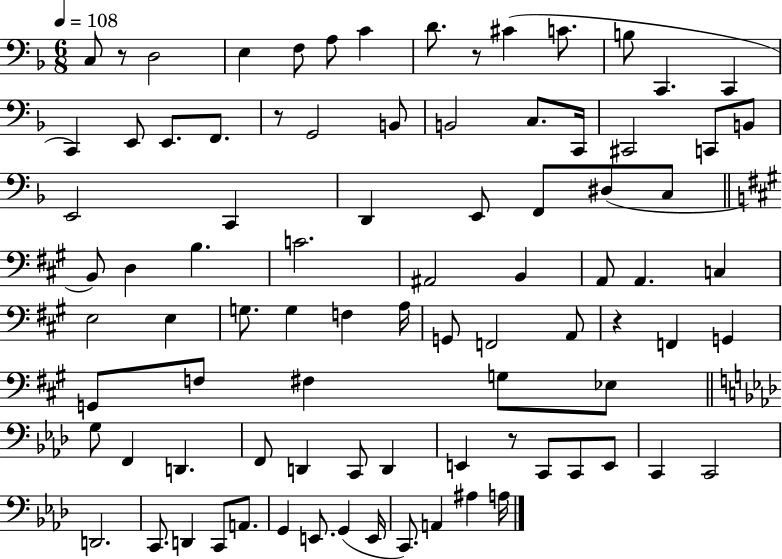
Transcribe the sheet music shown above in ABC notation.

X:1
T:
M:6/8
L:1/8
Q:1/4=108
K:F clef=bass
C, z D,4 | E,2 F, A, C2 | D3/2 z (^C2 =C3/2 | =B, C,,3 C,,2 |
C,,2) E,, E,,3/2 F,,3/2 | z G,,4 =B,, | =B,,4 C,3/2 C,,/2 | ^C,,4 =C,, =B,, |
E,,4 C,,2 | D,,2 E,, F,, (^D, C, ||
K:A clef=bass
B,,) D,2 B,3 | =C6 | ^A,,4 B,,2 | A,, A,,3 =C,2 |
E,4 E,2 | =G,3/2 =G,2 =F,2 A,/2 | =G,, =F,,4 A,, | z2 =F,,2 =G,,2 |
=G,, =F, ^F,2 =G, _E, ||
K:Ab clef=bass
G, F,,2 =D,,3 | F,, =D,,2 C,, =D,,2 | =E,,2 z C,, C,, =E,, | C,,2 C,,4 |
=D,,6 | C,,3/2 =D,,2 C,, =A,,3/2 | G,,2 =E,,3/2 (G,,2 =E,,/2 | C,,3/2) =A,,2 ^A,2 =A,/2 |]